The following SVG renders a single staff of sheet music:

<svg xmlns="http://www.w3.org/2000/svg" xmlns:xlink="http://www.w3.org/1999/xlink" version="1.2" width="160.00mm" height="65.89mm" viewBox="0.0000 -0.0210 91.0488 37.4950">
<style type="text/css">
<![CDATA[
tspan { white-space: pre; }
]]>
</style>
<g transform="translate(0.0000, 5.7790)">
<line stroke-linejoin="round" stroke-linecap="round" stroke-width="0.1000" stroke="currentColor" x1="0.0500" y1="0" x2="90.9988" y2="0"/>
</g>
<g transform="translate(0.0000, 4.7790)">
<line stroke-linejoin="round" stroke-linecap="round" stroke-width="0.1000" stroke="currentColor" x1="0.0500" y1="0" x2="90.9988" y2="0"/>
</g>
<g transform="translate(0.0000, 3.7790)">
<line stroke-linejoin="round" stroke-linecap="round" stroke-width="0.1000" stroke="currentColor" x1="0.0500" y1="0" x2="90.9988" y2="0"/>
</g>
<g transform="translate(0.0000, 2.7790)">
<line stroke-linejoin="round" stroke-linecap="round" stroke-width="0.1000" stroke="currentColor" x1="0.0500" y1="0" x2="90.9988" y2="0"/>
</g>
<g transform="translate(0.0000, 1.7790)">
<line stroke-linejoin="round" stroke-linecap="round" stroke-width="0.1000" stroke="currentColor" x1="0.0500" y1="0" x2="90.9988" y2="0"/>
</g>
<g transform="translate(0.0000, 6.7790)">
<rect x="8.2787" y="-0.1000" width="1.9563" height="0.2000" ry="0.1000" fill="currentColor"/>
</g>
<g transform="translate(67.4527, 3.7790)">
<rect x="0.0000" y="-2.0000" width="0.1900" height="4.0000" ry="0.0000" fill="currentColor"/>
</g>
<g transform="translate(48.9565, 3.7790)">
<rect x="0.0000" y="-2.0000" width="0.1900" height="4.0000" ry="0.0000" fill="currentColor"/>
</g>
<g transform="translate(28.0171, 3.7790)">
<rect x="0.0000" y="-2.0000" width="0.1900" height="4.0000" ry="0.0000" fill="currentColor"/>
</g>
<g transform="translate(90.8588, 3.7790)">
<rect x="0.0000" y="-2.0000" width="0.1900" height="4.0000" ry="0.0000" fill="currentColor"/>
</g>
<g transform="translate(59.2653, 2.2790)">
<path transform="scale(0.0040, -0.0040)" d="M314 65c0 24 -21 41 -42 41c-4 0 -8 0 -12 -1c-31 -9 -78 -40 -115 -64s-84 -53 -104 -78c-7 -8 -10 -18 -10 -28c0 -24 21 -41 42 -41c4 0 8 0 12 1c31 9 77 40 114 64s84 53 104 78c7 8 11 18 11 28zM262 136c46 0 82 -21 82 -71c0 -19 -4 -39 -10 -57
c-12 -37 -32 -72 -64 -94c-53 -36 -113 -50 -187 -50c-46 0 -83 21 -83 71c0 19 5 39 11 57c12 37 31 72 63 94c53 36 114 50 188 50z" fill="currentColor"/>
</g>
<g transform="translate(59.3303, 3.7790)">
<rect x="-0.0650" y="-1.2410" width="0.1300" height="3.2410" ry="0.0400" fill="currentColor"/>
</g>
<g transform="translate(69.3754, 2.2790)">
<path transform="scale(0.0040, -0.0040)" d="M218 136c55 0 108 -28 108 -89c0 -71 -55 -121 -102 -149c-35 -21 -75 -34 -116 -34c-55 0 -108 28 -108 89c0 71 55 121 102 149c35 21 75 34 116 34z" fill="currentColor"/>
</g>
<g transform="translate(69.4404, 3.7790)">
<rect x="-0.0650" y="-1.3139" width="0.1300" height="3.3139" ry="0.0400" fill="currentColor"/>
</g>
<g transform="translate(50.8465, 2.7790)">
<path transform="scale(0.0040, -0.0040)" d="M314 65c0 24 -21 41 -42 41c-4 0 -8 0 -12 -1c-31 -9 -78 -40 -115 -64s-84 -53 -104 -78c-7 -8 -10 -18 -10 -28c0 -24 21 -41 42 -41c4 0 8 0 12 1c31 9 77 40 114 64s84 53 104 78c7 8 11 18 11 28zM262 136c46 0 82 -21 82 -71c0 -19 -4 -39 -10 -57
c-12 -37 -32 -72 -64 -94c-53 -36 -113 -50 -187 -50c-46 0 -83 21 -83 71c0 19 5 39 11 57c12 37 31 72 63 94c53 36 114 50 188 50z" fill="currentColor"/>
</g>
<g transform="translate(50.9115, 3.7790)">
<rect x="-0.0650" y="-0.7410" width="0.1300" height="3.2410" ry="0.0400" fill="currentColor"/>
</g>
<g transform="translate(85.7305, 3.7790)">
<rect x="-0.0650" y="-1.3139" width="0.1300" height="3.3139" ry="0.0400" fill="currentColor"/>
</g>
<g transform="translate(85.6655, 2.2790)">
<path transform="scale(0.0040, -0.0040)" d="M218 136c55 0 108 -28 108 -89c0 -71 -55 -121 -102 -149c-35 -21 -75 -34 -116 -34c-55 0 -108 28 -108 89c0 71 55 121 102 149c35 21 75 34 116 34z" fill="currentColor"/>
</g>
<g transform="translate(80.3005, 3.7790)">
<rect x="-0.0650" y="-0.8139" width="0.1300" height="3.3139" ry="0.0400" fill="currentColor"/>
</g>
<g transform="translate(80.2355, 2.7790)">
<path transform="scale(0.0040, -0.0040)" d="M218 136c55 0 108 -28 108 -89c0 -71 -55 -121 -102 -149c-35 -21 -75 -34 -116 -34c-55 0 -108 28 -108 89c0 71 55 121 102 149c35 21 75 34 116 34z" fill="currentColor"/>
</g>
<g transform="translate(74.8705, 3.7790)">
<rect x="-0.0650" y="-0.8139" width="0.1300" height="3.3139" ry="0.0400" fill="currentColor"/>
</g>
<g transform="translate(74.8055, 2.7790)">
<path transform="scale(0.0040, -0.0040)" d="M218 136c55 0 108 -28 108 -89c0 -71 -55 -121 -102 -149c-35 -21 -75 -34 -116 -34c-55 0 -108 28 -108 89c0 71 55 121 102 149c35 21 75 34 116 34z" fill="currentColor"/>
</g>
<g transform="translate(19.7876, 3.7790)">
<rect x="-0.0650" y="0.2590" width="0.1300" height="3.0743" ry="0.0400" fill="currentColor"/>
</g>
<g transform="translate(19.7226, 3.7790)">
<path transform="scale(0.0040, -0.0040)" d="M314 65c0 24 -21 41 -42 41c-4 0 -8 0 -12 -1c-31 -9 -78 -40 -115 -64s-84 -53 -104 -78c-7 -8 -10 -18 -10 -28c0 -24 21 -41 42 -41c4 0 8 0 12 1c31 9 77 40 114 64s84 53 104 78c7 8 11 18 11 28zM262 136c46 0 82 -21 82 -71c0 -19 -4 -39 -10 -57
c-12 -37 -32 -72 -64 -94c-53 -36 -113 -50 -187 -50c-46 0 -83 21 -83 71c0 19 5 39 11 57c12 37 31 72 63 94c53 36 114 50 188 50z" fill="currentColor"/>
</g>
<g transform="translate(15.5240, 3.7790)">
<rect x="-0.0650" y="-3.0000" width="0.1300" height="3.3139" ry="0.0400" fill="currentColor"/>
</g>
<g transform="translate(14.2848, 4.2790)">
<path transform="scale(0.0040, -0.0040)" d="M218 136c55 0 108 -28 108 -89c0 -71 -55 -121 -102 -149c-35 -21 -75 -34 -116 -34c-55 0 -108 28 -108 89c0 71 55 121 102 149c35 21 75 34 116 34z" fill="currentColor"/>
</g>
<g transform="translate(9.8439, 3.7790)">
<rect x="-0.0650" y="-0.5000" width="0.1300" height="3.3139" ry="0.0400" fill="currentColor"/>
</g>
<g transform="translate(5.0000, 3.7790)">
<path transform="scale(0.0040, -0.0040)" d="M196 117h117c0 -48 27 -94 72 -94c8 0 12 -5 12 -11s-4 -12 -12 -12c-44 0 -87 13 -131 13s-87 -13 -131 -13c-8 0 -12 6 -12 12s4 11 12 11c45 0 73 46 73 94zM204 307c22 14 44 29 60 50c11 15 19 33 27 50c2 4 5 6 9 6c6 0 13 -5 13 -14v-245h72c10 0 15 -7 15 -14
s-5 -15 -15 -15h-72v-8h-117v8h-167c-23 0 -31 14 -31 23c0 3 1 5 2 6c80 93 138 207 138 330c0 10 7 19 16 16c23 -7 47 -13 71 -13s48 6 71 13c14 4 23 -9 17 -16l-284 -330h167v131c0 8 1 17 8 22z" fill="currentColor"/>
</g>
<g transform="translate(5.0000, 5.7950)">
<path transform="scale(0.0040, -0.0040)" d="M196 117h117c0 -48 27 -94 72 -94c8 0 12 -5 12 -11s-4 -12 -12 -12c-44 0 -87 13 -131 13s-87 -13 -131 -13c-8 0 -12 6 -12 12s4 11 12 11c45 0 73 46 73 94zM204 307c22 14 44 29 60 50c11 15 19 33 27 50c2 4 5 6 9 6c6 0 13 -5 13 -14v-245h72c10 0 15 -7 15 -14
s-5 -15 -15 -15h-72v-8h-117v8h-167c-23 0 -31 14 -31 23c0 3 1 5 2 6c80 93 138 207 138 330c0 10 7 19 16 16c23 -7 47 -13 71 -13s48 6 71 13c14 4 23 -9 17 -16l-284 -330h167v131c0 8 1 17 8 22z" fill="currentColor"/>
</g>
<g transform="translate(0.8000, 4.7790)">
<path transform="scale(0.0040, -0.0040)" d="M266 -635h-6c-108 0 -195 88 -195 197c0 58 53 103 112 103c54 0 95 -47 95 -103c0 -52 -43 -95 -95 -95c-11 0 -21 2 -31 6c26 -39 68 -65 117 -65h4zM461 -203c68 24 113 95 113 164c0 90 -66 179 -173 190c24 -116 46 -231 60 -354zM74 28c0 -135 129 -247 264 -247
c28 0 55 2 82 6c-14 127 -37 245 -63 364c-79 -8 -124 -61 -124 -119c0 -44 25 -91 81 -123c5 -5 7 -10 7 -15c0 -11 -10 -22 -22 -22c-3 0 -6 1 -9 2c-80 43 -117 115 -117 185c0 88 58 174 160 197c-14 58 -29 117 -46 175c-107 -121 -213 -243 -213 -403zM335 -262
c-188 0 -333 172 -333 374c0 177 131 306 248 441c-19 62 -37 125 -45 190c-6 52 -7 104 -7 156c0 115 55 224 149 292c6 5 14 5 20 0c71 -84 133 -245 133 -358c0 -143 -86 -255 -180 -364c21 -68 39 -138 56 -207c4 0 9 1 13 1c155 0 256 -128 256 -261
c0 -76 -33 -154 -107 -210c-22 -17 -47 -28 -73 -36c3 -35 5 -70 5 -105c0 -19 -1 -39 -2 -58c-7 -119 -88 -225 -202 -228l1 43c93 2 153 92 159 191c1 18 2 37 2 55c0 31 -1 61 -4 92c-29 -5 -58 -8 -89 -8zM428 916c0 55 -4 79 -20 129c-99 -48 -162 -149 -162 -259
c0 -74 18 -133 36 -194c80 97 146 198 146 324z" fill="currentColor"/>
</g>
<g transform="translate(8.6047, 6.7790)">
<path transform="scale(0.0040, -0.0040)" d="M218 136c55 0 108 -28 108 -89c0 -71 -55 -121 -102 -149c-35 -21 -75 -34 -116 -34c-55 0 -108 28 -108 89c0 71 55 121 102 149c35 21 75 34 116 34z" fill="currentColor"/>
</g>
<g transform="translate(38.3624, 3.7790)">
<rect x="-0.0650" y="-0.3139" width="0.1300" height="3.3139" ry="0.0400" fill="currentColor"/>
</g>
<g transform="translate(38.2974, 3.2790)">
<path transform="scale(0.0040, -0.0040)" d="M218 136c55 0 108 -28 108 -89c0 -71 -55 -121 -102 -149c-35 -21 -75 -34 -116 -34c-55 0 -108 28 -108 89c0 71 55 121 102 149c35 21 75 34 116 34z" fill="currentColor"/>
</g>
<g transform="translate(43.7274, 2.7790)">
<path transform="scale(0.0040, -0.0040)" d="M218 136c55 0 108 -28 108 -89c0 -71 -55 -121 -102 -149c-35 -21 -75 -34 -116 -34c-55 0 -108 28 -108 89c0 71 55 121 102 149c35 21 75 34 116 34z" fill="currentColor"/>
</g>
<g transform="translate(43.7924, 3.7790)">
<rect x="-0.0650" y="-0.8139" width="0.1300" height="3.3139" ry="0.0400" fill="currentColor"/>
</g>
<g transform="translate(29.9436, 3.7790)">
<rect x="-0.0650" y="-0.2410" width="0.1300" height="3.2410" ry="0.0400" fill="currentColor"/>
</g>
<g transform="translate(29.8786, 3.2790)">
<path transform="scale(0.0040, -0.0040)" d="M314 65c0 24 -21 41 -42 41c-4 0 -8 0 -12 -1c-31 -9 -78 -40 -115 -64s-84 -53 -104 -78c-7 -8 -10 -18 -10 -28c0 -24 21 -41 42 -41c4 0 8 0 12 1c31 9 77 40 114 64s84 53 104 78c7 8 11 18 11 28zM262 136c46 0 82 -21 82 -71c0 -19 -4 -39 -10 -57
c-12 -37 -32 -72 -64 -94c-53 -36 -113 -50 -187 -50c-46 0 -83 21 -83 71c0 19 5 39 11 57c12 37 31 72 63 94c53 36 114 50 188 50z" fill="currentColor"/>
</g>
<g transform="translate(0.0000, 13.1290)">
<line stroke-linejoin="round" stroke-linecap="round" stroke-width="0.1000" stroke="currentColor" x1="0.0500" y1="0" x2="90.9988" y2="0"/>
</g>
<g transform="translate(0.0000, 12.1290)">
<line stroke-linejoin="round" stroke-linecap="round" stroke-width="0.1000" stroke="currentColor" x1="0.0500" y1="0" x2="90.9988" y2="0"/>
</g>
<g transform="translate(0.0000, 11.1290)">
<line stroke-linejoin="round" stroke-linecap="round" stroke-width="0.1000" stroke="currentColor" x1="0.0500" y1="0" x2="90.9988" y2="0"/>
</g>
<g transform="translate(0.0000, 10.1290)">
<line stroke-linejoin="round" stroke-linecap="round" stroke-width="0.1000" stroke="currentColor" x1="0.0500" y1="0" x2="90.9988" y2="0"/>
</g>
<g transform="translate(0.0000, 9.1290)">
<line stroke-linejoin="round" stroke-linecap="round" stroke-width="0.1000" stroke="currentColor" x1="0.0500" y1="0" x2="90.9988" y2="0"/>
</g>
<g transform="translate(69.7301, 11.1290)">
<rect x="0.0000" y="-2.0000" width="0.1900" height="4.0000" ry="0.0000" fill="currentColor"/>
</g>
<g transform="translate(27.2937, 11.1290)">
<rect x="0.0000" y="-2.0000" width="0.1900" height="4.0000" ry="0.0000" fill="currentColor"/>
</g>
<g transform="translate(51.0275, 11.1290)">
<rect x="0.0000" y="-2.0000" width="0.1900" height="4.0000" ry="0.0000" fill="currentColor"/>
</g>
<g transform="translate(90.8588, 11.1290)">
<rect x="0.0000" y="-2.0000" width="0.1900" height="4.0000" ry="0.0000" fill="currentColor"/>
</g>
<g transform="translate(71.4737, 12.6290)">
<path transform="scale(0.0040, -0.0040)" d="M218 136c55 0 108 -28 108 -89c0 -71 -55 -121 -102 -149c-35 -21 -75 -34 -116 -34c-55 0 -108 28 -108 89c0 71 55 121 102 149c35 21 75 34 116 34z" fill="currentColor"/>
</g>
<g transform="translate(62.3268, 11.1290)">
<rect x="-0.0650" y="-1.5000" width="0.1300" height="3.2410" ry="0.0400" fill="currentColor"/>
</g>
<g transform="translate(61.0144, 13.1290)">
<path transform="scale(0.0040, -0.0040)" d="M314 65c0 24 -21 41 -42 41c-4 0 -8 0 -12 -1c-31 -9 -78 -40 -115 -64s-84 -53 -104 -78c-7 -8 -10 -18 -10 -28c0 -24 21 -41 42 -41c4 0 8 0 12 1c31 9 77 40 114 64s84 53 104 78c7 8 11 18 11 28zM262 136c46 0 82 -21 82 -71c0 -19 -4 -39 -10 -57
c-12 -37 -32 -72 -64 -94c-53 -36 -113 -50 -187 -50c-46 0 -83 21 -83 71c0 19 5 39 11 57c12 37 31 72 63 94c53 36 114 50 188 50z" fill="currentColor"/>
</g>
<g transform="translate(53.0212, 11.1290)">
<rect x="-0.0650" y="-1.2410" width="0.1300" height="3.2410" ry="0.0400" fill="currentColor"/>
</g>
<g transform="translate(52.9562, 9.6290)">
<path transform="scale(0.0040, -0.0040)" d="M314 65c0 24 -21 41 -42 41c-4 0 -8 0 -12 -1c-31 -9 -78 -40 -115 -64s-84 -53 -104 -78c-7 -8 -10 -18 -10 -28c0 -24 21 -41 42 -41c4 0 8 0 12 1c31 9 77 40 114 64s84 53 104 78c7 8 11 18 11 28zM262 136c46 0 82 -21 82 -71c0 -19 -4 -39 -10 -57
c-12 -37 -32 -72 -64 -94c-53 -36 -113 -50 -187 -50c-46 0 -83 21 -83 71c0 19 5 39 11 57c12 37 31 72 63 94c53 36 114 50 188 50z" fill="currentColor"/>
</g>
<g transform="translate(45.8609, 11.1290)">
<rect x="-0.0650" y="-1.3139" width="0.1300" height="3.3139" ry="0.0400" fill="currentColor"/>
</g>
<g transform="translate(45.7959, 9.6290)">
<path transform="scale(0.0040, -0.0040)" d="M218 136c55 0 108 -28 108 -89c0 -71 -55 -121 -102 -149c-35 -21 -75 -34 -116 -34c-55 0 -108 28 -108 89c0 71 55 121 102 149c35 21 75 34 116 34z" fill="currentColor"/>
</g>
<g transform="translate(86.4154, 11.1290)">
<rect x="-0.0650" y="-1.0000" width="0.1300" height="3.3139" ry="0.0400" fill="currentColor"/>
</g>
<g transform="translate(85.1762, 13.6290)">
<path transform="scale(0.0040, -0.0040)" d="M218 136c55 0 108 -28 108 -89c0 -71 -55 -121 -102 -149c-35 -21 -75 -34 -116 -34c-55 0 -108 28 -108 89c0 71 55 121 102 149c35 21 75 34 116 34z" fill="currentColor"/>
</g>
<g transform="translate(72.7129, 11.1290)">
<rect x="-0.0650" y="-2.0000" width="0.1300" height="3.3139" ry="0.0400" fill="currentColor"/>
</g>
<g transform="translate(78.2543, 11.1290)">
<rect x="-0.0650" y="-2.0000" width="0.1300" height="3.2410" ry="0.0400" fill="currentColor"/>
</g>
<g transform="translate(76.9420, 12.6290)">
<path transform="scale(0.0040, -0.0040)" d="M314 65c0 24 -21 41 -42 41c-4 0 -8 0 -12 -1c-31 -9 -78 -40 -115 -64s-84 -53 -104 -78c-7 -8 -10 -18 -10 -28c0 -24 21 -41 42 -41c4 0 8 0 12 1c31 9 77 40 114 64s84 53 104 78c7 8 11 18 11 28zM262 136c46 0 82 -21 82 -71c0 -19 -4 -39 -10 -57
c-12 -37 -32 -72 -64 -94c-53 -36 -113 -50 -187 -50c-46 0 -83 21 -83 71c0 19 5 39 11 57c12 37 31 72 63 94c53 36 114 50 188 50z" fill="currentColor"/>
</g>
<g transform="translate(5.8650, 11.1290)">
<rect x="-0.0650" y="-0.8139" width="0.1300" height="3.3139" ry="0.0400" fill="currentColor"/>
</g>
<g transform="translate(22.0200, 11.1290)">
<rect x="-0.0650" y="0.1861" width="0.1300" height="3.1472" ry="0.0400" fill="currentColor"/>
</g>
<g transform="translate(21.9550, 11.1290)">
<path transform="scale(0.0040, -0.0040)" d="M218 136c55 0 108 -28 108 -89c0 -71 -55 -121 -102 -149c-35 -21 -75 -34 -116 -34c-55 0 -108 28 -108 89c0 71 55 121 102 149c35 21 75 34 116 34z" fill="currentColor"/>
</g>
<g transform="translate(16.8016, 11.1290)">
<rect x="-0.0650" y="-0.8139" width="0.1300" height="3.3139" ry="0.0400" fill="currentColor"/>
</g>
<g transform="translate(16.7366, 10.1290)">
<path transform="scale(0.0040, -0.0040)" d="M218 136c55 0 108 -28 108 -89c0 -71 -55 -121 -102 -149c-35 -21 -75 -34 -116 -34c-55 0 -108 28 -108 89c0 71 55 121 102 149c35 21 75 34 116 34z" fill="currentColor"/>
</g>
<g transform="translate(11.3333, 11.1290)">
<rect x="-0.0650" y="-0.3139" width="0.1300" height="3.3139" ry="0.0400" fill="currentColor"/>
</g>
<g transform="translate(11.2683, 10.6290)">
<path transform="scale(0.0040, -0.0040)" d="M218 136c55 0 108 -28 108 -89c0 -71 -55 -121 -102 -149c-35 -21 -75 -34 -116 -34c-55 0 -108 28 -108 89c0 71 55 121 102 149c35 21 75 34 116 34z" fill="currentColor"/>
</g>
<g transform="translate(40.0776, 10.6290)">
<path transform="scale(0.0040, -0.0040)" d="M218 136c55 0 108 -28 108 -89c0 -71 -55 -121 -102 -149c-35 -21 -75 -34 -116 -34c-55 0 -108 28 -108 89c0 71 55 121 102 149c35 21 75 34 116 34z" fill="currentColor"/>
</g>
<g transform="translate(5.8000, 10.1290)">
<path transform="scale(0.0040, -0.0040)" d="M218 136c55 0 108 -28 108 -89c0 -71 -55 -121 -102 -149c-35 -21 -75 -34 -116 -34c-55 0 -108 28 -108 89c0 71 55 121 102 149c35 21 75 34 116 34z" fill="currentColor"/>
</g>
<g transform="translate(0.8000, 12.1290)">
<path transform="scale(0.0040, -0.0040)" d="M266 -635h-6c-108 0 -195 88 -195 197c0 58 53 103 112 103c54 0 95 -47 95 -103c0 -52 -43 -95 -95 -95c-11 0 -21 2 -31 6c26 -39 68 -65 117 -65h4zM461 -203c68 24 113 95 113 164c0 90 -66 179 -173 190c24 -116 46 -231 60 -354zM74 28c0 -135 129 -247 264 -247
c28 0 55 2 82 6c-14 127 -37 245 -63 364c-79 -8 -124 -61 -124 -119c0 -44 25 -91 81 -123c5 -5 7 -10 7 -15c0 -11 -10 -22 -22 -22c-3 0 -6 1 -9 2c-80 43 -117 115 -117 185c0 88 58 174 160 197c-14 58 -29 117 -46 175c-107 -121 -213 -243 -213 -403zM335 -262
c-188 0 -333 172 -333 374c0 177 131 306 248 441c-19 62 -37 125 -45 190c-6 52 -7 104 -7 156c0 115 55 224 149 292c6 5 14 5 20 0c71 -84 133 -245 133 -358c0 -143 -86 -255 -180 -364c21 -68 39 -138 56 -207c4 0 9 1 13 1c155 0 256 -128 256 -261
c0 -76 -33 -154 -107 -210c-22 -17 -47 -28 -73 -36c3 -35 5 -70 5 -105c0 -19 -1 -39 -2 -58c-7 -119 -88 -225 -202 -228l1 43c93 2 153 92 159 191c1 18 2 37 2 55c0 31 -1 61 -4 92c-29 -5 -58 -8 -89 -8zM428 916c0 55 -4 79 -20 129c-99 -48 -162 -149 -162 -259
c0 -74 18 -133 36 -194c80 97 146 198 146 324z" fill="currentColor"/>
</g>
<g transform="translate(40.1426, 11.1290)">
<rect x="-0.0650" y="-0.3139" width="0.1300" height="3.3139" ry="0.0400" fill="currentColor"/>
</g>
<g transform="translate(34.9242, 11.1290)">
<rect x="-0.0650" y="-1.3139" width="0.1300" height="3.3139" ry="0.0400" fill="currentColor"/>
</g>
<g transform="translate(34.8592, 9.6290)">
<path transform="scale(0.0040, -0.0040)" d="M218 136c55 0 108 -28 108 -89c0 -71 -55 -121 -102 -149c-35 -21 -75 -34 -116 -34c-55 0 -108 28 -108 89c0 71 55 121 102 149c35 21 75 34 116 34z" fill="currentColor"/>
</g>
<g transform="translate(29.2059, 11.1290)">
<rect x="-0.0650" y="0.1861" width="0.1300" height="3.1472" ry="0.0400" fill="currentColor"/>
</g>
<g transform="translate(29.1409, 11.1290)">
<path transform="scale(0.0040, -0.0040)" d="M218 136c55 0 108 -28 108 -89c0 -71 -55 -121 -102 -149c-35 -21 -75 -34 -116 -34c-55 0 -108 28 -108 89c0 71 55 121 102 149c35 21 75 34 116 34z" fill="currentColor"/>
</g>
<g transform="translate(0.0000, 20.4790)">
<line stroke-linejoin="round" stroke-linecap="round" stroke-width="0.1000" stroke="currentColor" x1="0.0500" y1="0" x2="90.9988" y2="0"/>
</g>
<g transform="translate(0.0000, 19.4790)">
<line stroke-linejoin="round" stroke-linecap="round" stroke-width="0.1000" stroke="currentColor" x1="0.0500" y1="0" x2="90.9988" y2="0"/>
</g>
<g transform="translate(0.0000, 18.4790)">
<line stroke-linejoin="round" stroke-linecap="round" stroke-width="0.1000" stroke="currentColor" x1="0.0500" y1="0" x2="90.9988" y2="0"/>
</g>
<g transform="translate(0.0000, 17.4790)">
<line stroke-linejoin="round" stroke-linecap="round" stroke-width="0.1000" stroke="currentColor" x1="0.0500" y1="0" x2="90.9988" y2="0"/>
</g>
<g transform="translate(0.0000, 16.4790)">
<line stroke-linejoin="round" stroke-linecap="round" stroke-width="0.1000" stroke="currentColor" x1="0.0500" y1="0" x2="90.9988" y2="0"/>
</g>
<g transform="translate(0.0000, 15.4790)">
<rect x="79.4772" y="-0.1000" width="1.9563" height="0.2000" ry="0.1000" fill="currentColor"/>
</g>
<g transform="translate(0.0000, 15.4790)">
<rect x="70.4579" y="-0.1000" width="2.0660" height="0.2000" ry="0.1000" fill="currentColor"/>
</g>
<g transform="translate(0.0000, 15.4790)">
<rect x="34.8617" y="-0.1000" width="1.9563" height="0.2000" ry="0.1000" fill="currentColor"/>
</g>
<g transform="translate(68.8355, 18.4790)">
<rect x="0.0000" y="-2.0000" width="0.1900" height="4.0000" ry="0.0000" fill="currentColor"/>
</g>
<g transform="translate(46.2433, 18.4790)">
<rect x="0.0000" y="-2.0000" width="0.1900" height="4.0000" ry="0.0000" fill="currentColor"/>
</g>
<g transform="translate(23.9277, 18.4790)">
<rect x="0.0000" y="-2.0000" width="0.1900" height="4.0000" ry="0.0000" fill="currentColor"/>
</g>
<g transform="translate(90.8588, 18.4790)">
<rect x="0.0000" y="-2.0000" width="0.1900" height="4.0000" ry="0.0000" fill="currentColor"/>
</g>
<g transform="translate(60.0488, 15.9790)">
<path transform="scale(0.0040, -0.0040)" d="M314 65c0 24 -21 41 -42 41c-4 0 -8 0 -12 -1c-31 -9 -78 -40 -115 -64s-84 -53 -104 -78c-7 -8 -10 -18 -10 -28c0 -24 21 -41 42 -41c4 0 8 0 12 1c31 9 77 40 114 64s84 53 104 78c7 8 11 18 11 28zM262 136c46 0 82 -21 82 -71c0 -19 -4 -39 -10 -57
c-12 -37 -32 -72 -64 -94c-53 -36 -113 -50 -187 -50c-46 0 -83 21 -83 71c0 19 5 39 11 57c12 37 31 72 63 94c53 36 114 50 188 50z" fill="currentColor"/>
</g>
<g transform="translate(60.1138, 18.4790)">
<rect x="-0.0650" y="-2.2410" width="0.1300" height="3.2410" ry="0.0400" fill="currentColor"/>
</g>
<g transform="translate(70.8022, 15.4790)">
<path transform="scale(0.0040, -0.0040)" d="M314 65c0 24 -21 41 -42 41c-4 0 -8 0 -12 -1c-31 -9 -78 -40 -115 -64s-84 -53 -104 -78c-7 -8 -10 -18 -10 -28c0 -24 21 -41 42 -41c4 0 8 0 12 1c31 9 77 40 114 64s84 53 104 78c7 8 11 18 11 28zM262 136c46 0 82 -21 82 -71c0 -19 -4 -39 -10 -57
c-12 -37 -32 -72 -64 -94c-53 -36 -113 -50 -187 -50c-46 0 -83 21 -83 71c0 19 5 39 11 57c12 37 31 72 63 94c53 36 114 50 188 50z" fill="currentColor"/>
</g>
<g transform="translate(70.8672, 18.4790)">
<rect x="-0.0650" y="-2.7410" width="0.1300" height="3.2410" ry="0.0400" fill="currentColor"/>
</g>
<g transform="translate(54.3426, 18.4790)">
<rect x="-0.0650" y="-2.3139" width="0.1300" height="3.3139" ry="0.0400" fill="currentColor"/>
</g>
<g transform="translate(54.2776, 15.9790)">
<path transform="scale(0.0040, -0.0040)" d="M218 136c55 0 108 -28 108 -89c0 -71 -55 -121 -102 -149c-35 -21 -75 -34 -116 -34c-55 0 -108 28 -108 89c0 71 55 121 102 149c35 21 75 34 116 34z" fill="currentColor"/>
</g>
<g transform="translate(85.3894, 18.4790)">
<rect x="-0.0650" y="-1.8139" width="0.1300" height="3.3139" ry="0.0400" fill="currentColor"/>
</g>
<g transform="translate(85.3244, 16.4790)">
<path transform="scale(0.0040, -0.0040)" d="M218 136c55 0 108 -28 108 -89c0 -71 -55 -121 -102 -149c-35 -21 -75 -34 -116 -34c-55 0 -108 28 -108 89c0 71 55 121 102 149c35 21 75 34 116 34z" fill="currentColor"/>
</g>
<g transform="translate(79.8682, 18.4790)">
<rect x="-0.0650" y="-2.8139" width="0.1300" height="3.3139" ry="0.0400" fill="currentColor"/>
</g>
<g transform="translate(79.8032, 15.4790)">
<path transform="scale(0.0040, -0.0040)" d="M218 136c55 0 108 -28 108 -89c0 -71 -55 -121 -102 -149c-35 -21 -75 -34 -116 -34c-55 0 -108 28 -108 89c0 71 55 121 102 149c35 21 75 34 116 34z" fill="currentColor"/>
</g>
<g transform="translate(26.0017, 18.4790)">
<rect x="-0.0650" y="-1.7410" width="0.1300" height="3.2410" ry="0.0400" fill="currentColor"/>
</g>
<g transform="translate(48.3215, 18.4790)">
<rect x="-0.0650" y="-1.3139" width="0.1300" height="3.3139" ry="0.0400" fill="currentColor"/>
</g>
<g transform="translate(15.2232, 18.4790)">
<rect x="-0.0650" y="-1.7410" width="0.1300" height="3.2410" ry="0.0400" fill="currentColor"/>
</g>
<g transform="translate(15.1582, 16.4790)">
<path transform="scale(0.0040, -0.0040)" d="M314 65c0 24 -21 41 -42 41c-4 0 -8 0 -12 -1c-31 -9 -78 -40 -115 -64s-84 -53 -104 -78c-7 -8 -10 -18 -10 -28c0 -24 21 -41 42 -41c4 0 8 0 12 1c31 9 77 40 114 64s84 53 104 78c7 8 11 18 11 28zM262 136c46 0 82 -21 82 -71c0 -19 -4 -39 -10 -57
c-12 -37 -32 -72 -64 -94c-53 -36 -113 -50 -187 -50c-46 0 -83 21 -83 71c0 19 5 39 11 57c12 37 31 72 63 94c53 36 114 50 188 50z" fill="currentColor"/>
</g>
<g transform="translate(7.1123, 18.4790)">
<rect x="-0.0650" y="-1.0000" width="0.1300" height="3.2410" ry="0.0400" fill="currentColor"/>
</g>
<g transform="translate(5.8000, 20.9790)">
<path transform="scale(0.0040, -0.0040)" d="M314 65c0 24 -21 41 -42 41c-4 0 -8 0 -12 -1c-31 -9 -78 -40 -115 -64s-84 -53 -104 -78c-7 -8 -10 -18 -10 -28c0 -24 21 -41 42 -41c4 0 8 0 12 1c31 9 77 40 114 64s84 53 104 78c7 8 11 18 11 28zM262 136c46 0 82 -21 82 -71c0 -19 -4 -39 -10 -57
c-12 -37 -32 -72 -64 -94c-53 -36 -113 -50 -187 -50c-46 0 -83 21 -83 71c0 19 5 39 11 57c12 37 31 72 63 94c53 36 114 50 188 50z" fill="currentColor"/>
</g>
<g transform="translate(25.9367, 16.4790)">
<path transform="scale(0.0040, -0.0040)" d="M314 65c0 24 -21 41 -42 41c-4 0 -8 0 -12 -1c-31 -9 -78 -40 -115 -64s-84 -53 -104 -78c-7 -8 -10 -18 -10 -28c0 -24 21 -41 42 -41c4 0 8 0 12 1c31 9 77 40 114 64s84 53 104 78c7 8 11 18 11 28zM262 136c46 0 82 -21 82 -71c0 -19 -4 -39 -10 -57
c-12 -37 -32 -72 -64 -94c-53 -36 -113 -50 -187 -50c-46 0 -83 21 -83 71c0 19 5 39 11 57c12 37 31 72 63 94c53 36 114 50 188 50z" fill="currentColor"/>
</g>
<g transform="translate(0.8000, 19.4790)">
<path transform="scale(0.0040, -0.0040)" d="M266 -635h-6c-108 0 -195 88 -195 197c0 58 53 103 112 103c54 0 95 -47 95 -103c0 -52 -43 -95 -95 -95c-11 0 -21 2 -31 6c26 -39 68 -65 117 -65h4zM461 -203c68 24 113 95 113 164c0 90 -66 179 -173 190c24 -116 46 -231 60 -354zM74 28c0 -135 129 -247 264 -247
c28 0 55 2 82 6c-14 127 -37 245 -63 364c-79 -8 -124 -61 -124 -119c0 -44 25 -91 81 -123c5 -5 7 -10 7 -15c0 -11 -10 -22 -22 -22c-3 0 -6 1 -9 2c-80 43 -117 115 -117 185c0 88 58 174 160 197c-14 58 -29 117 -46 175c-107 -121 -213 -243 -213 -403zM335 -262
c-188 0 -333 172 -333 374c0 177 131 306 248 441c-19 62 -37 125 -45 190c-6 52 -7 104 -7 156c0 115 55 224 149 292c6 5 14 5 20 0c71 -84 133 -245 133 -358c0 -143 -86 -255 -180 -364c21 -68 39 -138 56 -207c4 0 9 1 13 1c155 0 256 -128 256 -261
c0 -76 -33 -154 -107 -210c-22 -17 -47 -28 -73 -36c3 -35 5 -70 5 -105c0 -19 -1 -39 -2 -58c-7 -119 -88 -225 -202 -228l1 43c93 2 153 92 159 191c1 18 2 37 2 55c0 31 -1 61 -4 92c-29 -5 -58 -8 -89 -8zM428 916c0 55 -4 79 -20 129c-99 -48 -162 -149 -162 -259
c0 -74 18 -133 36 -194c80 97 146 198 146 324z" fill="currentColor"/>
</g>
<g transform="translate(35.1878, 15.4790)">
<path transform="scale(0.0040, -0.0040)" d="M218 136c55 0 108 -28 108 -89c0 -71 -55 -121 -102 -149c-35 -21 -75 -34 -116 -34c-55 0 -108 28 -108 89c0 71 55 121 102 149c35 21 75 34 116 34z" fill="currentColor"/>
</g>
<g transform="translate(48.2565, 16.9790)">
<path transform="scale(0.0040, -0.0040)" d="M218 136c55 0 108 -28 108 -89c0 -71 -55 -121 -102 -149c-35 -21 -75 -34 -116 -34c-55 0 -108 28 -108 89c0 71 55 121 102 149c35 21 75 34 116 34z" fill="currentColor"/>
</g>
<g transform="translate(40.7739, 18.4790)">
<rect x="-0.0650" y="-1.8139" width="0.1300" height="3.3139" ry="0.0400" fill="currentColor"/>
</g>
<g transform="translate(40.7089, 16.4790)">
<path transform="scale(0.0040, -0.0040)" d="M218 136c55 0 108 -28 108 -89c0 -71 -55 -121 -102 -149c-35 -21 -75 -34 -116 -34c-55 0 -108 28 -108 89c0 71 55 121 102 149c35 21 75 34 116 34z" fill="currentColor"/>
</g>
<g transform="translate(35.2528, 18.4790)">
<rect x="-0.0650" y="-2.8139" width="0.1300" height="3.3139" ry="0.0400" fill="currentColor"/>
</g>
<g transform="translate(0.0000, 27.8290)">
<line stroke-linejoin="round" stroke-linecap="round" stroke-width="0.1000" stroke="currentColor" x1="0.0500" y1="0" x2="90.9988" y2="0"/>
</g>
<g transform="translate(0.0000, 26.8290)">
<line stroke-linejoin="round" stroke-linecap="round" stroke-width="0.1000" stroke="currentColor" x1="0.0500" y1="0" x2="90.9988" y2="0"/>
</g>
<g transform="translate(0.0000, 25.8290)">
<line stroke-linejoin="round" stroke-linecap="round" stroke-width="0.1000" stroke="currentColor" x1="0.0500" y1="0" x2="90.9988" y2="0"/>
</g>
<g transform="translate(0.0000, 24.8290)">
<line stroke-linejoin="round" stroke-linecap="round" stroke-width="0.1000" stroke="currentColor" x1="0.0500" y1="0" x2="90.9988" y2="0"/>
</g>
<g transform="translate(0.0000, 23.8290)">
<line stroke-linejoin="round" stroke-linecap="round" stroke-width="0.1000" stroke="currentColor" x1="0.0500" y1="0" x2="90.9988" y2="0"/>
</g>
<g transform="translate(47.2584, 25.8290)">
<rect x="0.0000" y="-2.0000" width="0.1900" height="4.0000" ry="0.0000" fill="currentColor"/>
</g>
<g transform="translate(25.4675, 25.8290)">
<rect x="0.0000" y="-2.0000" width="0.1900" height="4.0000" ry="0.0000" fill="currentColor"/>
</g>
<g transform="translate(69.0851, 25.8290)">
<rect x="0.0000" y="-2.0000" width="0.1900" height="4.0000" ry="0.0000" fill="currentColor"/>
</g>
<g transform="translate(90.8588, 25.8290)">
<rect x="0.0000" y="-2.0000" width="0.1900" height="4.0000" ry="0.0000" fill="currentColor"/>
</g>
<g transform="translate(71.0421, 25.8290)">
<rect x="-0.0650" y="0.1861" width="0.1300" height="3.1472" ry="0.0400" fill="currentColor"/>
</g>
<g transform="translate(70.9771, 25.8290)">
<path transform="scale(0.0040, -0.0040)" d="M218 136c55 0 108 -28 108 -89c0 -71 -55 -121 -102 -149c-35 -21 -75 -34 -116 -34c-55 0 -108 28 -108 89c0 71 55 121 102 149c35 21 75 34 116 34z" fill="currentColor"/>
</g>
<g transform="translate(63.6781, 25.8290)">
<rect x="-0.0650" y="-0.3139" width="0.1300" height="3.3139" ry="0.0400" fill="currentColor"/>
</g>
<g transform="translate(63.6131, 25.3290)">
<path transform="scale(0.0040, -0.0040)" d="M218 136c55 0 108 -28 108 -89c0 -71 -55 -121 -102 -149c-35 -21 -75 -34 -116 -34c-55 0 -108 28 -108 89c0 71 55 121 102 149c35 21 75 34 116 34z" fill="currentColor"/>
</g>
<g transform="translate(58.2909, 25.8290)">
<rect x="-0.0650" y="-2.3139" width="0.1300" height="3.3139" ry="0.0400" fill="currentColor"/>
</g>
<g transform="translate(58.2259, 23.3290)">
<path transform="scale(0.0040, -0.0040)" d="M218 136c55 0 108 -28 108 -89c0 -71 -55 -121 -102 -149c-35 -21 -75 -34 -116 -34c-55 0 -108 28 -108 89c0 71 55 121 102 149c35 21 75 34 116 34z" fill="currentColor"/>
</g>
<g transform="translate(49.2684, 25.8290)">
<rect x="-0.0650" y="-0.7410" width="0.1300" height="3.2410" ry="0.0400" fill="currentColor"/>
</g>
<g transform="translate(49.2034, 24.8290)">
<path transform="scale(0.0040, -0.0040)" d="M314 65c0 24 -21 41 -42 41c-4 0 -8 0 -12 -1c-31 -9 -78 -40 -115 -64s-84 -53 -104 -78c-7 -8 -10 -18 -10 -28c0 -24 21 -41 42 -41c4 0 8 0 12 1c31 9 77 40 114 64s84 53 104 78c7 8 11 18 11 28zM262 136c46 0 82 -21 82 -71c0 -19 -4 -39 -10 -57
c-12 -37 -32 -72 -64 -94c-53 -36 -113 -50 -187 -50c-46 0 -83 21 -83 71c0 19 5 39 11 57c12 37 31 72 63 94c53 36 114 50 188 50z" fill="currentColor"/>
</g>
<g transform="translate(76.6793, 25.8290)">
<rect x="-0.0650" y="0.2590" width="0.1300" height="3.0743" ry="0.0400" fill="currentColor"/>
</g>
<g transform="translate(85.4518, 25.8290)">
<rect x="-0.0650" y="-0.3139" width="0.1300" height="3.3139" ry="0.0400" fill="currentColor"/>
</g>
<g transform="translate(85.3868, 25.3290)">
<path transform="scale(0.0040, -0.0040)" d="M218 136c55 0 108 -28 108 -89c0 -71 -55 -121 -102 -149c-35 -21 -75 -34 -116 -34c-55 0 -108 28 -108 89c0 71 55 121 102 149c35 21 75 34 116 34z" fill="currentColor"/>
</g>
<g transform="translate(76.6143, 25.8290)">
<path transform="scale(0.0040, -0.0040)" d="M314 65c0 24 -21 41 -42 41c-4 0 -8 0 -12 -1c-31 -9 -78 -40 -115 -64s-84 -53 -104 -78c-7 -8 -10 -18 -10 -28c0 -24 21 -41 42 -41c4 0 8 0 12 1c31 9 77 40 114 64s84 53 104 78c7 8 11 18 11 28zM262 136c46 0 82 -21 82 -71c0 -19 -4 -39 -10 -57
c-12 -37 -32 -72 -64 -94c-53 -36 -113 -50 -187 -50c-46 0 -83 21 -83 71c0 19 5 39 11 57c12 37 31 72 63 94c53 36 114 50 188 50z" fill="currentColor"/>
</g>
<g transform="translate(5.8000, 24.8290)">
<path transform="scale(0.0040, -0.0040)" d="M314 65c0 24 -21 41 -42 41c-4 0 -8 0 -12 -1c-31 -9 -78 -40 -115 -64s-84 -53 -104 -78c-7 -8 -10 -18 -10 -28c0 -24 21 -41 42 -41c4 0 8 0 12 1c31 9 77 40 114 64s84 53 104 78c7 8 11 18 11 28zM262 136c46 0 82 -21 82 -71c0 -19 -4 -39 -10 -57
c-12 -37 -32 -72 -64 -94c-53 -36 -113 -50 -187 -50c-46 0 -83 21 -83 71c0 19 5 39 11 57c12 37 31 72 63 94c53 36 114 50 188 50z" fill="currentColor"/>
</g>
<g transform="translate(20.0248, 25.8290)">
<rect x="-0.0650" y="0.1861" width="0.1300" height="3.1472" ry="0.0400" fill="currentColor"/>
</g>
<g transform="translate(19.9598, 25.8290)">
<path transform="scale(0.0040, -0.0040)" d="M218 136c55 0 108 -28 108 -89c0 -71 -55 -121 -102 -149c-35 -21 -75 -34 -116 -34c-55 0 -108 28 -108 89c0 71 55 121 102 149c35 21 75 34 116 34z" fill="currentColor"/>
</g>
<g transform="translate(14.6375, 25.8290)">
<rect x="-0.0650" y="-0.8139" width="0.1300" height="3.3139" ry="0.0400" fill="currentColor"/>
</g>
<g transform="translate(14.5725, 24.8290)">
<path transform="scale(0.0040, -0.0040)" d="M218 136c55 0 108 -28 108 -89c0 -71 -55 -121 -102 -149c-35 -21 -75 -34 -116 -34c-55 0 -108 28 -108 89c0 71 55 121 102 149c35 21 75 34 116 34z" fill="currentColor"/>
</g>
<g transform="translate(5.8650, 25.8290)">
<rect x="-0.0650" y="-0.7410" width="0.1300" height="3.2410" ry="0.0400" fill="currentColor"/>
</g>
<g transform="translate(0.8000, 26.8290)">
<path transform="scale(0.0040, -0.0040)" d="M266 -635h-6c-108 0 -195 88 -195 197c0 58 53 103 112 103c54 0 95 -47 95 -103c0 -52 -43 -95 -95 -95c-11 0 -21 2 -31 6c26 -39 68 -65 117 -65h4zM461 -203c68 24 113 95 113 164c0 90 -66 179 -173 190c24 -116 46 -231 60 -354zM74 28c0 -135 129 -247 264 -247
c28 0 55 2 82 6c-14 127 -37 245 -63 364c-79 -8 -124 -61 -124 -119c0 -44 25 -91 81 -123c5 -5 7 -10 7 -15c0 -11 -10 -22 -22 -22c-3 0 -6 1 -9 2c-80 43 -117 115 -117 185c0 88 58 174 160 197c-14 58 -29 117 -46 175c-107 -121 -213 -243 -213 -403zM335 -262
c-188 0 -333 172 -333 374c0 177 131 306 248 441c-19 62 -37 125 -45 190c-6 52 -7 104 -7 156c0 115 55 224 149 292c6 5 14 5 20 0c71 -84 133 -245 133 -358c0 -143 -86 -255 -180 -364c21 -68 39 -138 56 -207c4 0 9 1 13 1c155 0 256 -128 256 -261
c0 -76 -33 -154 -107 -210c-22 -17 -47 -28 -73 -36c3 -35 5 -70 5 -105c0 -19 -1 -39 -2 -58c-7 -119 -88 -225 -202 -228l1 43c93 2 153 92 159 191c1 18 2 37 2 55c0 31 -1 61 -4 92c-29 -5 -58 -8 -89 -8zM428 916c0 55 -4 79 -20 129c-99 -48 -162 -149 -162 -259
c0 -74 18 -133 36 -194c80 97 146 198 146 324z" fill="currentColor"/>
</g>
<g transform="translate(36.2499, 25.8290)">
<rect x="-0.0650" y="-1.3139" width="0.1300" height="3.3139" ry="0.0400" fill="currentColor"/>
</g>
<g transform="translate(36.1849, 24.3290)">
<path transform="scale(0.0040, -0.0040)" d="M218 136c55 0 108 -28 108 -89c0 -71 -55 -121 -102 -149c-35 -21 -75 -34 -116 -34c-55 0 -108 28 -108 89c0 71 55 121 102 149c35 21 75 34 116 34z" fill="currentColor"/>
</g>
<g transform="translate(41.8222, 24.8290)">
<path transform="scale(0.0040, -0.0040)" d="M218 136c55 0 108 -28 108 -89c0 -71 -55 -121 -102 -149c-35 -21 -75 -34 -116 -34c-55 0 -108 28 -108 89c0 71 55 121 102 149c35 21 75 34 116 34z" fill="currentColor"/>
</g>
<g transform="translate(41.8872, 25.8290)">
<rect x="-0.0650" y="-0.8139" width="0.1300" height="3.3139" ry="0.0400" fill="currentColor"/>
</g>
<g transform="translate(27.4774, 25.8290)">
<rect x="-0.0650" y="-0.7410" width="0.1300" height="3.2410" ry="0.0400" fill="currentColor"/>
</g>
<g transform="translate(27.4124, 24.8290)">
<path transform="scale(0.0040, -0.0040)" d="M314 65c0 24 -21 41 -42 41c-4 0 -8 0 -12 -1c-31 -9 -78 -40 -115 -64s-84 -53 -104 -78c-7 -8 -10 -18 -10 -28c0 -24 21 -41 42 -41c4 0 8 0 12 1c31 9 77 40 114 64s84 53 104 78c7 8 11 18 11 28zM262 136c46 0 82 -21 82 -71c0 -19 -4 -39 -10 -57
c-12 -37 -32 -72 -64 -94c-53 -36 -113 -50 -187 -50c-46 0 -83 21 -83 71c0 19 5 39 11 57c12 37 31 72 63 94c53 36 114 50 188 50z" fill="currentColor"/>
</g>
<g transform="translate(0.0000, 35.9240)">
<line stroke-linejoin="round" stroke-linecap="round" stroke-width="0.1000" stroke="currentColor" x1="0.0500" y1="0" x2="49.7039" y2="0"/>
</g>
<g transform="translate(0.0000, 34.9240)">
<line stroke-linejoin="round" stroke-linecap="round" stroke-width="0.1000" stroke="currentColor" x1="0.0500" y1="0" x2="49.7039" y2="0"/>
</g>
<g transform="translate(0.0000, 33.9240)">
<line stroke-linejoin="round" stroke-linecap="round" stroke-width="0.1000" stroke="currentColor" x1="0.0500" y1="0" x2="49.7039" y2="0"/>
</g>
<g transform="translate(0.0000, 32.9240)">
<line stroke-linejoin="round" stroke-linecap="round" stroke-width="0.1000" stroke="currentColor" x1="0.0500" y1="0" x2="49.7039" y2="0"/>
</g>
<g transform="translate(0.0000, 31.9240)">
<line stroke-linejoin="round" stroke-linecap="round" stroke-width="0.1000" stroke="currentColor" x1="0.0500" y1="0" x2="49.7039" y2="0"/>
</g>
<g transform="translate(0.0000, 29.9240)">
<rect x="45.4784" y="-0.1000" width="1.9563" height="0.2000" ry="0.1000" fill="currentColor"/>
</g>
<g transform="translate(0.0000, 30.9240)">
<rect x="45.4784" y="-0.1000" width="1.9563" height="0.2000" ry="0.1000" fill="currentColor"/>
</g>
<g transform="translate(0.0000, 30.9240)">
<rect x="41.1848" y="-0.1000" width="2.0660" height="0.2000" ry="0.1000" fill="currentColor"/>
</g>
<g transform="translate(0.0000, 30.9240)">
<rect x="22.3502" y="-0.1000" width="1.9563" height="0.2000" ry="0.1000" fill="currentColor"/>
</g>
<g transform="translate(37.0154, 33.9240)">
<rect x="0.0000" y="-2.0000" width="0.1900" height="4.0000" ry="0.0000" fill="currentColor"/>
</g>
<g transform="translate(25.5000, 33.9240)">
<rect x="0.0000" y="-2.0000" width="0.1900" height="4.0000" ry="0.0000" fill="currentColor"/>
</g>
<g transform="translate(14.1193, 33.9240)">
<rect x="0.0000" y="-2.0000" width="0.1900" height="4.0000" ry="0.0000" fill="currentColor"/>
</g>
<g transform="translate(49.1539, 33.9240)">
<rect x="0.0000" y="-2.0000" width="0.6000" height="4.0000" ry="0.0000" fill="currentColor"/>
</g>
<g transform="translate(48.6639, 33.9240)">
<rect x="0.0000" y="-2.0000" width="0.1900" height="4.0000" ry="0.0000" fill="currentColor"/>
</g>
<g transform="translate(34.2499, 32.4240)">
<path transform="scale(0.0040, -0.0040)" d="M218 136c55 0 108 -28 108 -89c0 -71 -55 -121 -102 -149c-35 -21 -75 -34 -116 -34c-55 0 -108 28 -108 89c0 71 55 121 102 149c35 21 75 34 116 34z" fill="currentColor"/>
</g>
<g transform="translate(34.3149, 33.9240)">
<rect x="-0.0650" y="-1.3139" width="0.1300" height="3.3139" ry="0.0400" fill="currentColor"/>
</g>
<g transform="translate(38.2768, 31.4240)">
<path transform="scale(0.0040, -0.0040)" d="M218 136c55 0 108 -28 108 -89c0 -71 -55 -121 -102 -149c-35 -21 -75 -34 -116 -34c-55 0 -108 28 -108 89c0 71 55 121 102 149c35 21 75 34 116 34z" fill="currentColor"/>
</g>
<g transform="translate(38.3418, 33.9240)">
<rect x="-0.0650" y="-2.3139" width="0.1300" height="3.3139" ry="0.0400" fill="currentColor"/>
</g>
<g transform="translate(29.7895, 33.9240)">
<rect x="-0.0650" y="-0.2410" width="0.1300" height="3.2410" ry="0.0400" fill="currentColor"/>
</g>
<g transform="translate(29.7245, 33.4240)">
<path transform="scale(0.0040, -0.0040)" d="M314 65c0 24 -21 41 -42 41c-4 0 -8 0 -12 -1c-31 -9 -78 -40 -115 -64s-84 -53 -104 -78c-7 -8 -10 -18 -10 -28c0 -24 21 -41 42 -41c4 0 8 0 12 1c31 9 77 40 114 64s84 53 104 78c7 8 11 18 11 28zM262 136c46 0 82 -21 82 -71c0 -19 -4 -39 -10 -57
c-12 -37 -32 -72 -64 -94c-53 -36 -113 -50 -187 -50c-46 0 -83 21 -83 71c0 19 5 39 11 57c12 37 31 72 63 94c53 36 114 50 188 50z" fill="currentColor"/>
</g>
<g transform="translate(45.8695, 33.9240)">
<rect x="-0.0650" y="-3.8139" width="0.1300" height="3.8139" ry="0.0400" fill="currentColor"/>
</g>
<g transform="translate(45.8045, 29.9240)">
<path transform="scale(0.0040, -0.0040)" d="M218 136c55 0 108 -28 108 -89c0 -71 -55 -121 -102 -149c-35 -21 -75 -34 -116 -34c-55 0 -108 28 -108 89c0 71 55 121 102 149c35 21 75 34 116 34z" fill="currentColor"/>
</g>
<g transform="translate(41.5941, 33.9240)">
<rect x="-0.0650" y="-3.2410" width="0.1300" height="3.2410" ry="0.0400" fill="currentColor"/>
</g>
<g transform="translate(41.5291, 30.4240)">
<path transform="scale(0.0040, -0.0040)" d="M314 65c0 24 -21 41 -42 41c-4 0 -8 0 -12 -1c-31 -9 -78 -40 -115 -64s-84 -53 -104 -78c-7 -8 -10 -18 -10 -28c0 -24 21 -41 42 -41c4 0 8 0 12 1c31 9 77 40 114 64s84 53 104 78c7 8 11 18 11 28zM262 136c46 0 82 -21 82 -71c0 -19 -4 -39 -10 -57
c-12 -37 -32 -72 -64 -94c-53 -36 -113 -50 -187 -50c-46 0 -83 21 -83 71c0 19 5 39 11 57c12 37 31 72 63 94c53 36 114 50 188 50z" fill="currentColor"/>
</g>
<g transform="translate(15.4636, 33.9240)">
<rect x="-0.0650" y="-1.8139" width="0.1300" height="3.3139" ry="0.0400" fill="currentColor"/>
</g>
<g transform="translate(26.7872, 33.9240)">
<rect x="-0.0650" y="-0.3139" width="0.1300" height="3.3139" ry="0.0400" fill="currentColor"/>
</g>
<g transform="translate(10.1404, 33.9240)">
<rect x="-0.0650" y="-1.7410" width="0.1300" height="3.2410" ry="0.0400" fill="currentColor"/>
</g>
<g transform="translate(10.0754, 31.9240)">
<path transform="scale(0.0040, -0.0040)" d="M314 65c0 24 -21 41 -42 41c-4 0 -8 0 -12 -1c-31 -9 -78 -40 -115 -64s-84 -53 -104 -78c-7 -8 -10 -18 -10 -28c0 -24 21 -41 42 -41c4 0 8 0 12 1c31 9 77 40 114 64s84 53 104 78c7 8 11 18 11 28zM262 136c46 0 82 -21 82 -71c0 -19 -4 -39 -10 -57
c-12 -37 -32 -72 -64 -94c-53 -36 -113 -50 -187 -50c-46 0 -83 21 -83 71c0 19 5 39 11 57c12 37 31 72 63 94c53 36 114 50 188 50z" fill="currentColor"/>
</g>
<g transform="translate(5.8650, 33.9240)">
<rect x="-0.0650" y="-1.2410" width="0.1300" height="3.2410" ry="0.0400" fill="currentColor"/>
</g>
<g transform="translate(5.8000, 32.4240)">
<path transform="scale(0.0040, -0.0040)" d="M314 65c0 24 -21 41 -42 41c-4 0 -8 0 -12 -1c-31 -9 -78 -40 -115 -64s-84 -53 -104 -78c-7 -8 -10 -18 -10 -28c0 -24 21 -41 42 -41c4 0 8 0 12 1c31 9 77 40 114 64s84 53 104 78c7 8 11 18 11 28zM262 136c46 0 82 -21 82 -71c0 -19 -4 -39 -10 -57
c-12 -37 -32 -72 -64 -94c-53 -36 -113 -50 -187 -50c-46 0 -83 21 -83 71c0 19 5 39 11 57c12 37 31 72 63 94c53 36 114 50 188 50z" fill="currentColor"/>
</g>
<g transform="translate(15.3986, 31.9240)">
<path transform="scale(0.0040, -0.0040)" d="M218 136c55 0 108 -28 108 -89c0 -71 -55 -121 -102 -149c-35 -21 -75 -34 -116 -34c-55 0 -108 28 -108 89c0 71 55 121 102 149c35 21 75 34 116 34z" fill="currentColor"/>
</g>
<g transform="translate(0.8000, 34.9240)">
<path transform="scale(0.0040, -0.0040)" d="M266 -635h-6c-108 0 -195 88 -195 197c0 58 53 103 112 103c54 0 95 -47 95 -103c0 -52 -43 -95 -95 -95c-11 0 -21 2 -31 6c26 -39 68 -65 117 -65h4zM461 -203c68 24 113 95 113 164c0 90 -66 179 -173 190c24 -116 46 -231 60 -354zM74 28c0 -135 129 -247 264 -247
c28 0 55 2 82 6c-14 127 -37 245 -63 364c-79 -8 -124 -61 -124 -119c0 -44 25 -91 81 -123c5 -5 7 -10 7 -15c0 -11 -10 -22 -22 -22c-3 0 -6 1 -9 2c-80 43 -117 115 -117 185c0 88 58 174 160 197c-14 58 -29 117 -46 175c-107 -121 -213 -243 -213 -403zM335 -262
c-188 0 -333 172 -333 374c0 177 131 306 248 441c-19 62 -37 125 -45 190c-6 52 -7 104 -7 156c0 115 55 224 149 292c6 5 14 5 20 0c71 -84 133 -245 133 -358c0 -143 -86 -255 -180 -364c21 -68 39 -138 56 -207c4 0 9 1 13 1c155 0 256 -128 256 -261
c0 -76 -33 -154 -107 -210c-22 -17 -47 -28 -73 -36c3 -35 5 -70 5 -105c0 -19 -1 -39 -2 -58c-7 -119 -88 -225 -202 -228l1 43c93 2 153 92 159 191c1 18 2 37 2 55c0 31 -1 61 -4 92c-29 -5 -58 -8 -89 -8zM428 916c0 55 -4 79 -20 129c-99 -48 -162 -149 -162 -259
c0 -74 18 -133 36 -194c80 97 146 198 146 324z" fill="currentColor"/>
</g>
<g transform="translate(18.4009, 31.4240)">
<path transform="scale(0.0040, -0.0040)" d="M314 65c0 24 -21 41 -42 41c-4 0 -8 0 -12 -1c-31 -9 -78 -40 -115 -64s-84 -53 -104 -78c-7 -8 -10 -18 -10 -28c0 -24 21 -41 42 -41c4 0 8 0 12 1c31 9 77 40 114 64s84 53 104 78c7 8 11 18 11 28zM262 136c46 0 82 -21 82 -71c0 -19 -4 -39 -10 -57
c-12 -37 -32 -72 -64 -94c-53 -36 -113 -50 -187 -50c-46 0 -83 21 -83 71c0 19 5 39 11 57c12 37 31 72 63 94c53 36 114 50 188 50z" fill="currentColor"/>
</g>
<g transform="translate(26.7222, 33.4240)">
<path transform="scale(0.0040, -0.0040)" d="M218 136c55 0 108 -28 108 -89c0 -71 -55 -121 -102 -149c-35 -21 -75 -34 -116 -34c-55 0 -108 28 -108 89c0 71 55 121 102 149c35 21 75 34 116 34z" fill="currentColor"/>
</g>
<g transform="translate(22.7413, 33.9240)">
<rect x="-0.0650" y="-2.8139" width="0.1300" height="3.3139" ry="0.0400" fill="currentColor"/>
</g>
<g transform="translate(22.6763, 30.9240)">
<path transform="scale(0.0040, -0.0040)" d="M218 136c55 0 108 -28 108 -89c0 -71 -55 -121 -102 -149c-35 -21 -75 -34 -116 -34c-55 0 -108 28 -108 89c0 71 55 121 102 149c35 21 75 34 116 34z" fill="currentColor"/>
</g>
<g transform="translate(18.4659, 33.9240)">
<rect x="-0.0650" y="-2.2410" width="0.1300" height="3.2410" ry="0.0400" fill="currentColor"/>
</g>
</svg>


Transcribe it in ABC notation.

X:1
T:
M:4/4
L:1/8
K:C
C2 A2 B4 | c4 c2 d2 | d4 e4 | e2 d2 d2 e2 |
d2 c2 d2 B2 | B2 e2 c2 e2 | e4 E4 | F2 F4 D2 |
D4 f4 | f4 a2 f2 | e2 g2 g4 | a4 a2 f2 |
d4 d2 B2 | d4 e2 d2 | d4 g2 c2 | B2 B4 c2 |
e4 f4 | f2 g4 a2 | c2 c4 e2 | g2 b4 c'2 |]